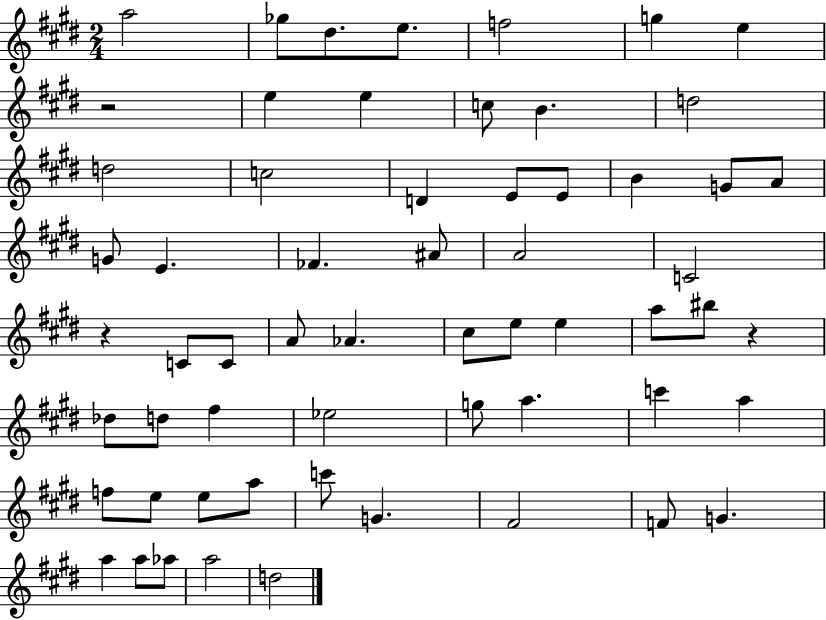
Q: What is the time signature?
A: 2/4